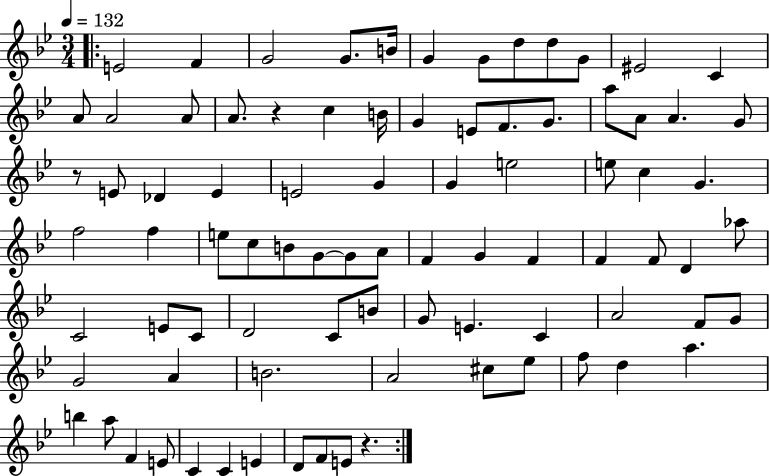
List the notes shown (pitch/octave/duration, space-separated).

E4/h F4/q G4/h G4/e. B4/s G4/q G4/e D5/e D5/e G4/e E#4/h C4/q A4/e A4/h A4/e A4/e. R/q C5/q B4/s G4/q E4/e F4/e. G4/e. A5/e A4/e A4/q. G4/e R/e E4/e Db4/q E4/q E4/h G4/q G4/q E5/h E5/e C5/q G4/q. F5/h F5/q E5/e C5/e B4/e G4/e G4/e A4/e F4/q G4/q F4/q F4/q F4/e D4/q Ab5/e C4/h E4/e C4/e D4/h C4/e B4/e G4/e E4/q. C4/q A4/h F4/e G4/e G4/h A4/q B4/h. A4/h C#5/e Eb5/e F5/e D5/q A5/q. B5/q A5/e F4/q E4/e C4/q C4/q E4/q D4/e F4/e E4/e R/q.